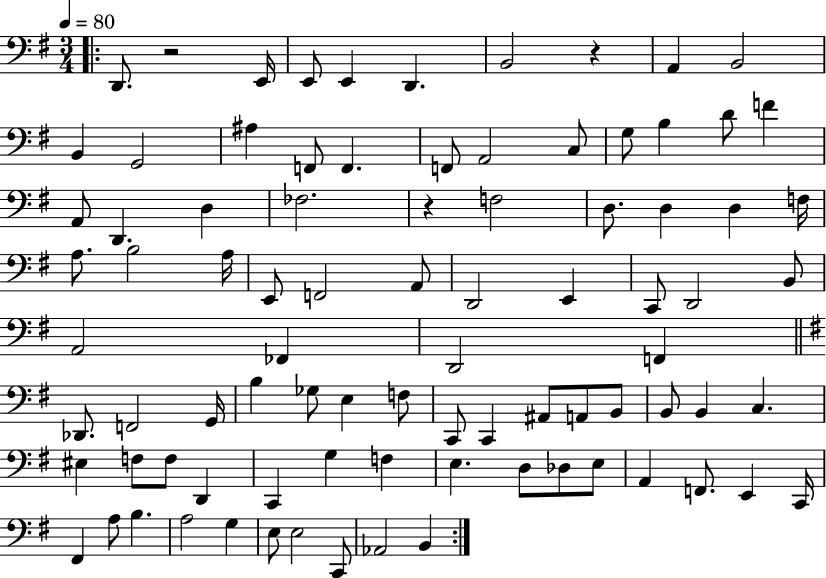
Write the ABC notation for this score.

X:1
T:
M:3/4
L:1/8
Q:1/4=80
K:G clef=bass
|: D,,3/2 z4 E,,/2 | E,, E,,2 D,,3 | B,,4 z2 | A,,2 B,,4 |
B,,2 G,,4 | ^A,2 =F,, =F,,3 | =F,, A,,4 C, | G, B,2 D =F2 |
A,, D,,3 D,2 | _F,6 | z2 =F,4 | D,3/2 D,2 D,2 =F,/2 |
A,3/2 B,4 A,/2 | E,, =F,,4 A,, | D,,4 E,,2 | C,, D,,4 B,, |
A,,4 _F,,2 | D,,4 =F,,2 ||
K:Em clef=bass
_D,,3/2 =F,,4 G,,/2 | B,2 _G, E,2 =F, | C,, C,,2 ^A,, =A,, B,, | B,, B,,2 C,3 |
^E,2 =F, =F, D,,2 | C,,2 G,2 =F,2 | E,3 D, _D, E, | A,,2 =F,,3/2 E,,2 C,,/2 |
F,,2 A, B,3 | A,4 G,2 | E, E,4 C,, | _A,,4 B,,2 :|